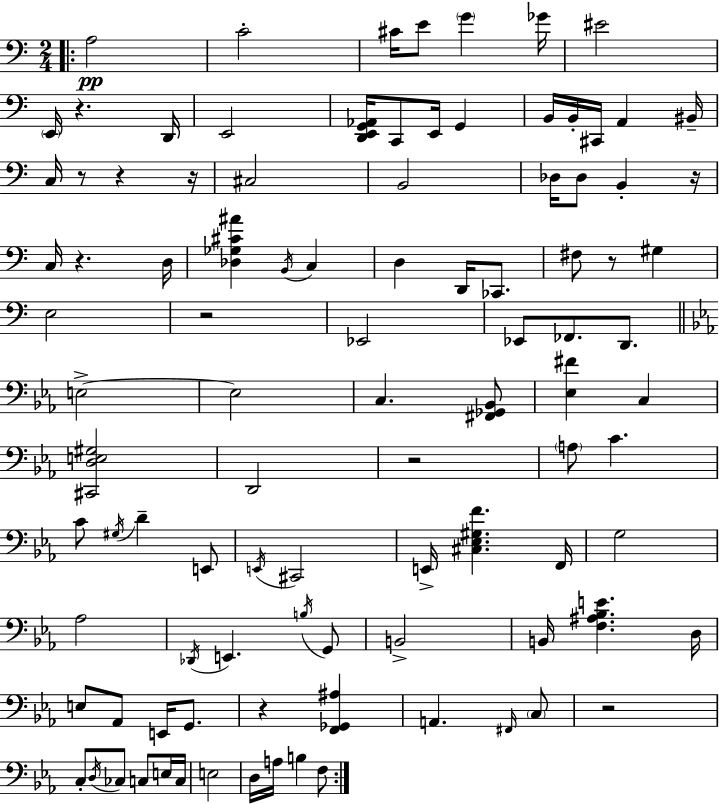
A3/h C4/h C#4/s E4/e G4/q Gb4/s E#4/h E2/s R/q. D2/s E2/h [D2,E2,G2,Ab2]/s C2/e E2/s G2/q B2/s B2/s C#2/s A2/q B#2/s C3/s R/e R/q R/s C#3/h B2/h Db3/s Db3/e B2/q R/s C3/s R/q. D3/s [Db3,Gb3,C#4,A#4]/q {B2/s} C3/q D3/q D2/s Cb2/e. F#3/e R/e G#3/q E3/h R/h Eb2/h Eb2/e Fb2/e. D2/e. E3/h E3/h C3/q. [F#2,Gb2,Bb2]/e [Eb3,F#4]/q C3/q [C#2,D3,E3,G#3]/h D2/h R/h A3/e C4/q. C4/e {G#3/s} D4/q E2/e {E2/s} C#2/h E2/s [C#3,Eb3,G#3,F4]/q. F2/s G3/h Ab3/h {Db2/s} E2/q. {B3/s} G2/e B2/h B2/s [F3,A#3,Bb3,E4]/q. D3/s E3/e Ab2/e E2/s G2/e. R/q [F2,Gb2,A#3]/q A2/q. {F#2/s} C3/e R/h C3/e {D3/s} Cb3/e C3/e E3/s C3/s E3/h D3/s A3/s B3/q F3/e